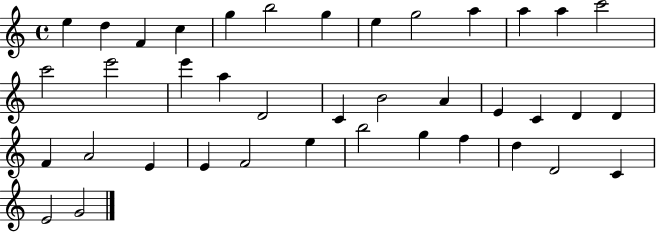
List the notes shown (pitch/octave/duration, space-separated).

E5/q D5/q F4/q C5/q G5/q B5/h G5/q E5/q G5/h A5/q A5/q A5/q C6/h C6/h E6/h E6/q A5/q D4/h C4/q B4/h A4/q E4/q C4/q D4/q D4/q F4/q A4/h E4/q E4/q F4/h E5/q B5/h G5/q F5/q D5/q D4/h C4/q E4/h G4/h